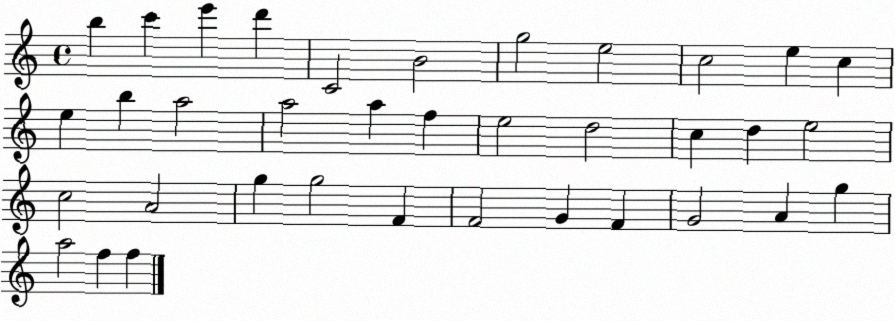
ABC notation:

X:1
T:
M:C
L:1/8
K:C
b2 c'2 e'2 d'2 | C4 B4 | g4 e4 | c4 e2 c2 |
e2 b2 a4 | a4 a2 f2 | e4 d4 | c2 d2 e4 |
c4 A4 | g2 g4 F2 | F4 G2 F2 | G4 A2 g2 |
a4 f2 f2 |]